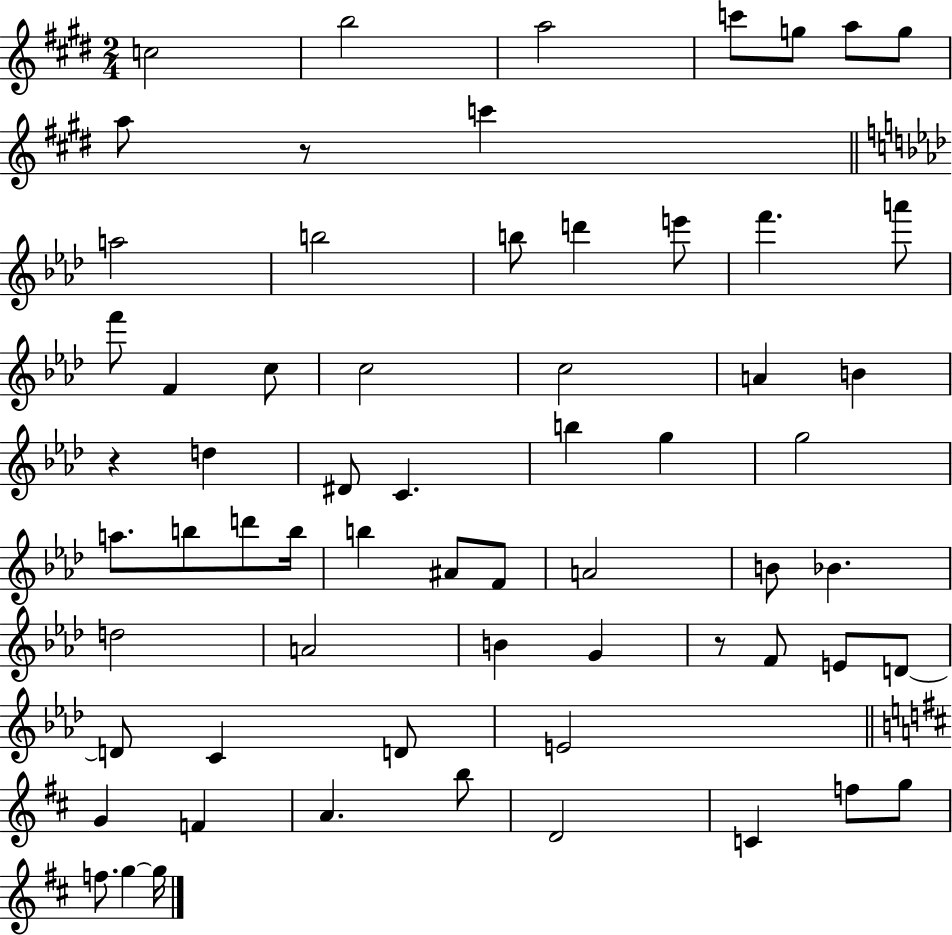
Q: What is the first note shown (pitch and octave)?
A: C5